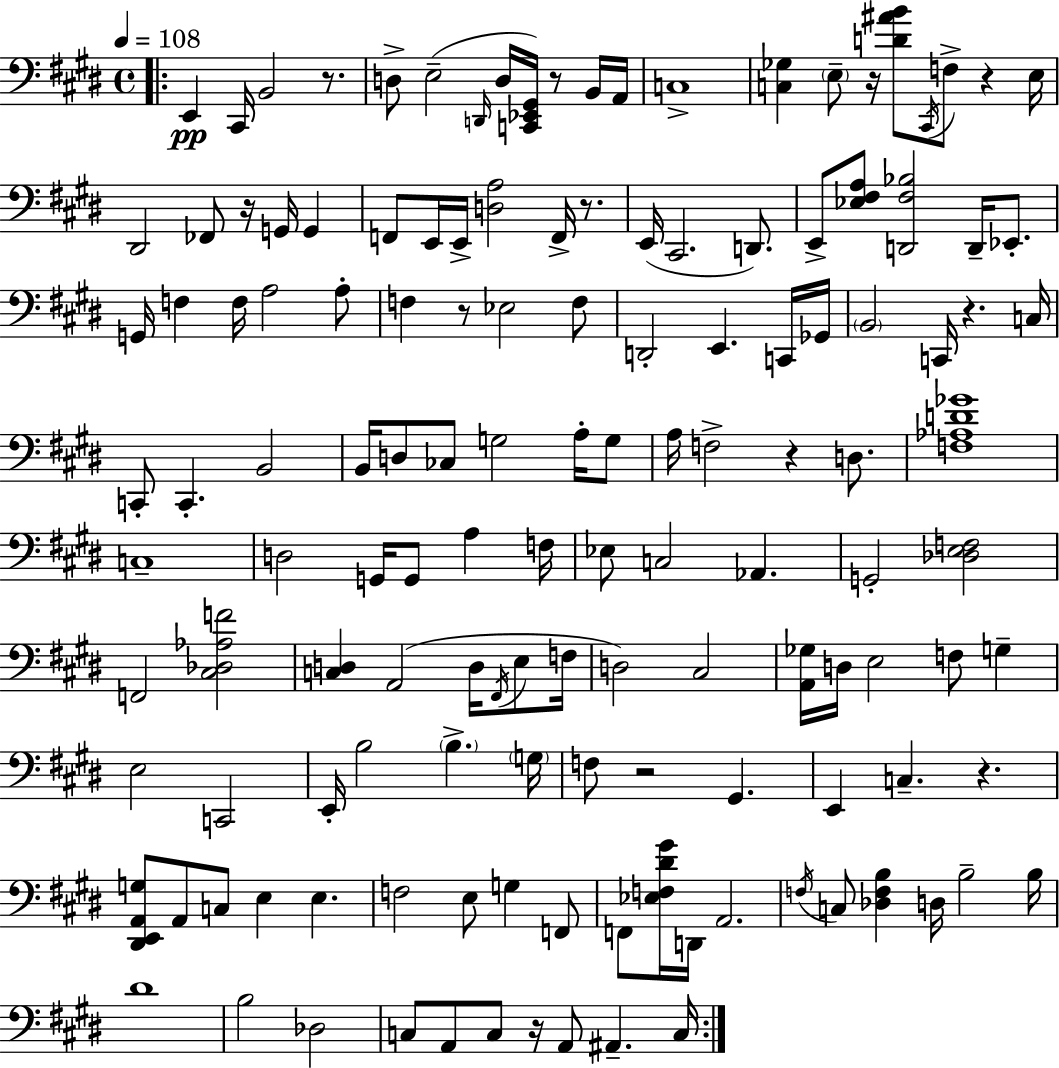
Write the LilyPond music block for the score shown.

{
  \clef bass
  \time 4/4
  \defaultTimeSignature
  \key e \major
  \tempo 4 = 108
  \repeat volta 2 { \bar ".|:" e,4\pp cis,16 b,2 r8. | d8-> e2--( \grace { d,16 } d16 <c, ees, gis,>16) r8 b,16 a,16 | c1-> | <c ges>4 \parenthesize e8-- r16 <d' ais' b'>8 \acciaccatura { cis,16 } f8-> r4 e16 | \break dis,2 fes,8 r16 g,16 g,4 | f,8 e,16 e,16-> <d a>2 f,16-> r8. | e,16( cis,2. d,8.) | e,8-> <ees fis a>8 <d, fis bes>2 d,16-- ees,8.-. | \break g,16 f4 f16 a2 a8-. | f4 r8 ees2 f8 | d,2-. e,4. c,16 ges,16 | \parenthesize b,2 c,16 r4. c16 | \break c,8-. c,4.-. b,2 | b,16 d8 ces8 g2 a16-. g8 | a16 f2-> r4 d8. | <f aes d' ges'>1 | \break c1-- | d2 g,16 g,8 a4 f16 | ees8 c2 aes,4. | g,2-. <des e f>2 | \break f,2 <cis des aes f'>2 | <c d>4 a,2( d16 \acciaccatura { fis,16 } e8 f16 | d2) cis2 | <a, ges>16 d16 e2 f8 g4-- | \break e2 c,2 | e,16-. b2 \parenthesize b4.-> \parenthesize g16 | f8 r2 gis,4. | e,4 c4.-- r4. | \break <dis, e, a, g>8 a,8 c8 e4 e4. | f2 e8 g4 f,8 | f,8 <ees f dis' gis'>16 d,16 a,2. | \acciaccatura { f16 } c8 <des f b>4 d16 b2-- b16 | \break dis'1 | b2 des2 | c8 a,8 c8 r16 a,8 ais,4.-- c16 | }
}